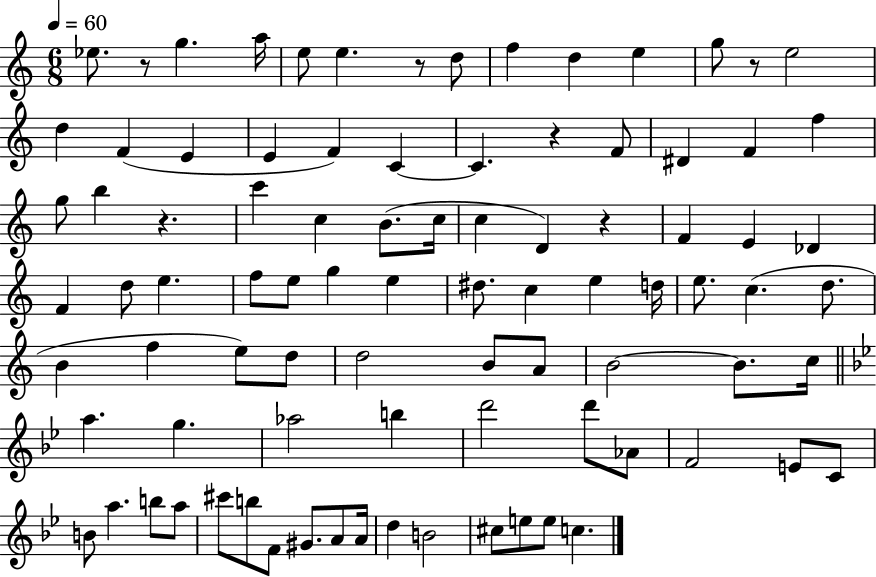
X:1
T:
M:6/8
L:1/8
Q:1/4=60
K:C
_e3/2 z g3 a/2 | e e3 z d | f2 d2 e2 | g z e4 |
d2 (F2 E2 | E2 F2) C2- | C3 z2 F | ^D2 F2 f2 |
g b2 z3 | c'2 c2 (B3/2 c/2 | c2 D2) z2 | F2 E2 _D2 |
F2 d e3 | f e g2 e2 | ^d3/2 c2 e2 =d/2 | e3/2 (c3 d3/2 |
B2 f2 e) d | d4 B A | B4- B3/2 c/2 ||
K:Bb
a3 g3 | _a4 =b2 | d'4 d' _A | F4 =E C |
=B a3 =b a | ^c' =b F ^G3/2 A A/2 | d2 =B4 | ^c =e =e =c3 |]